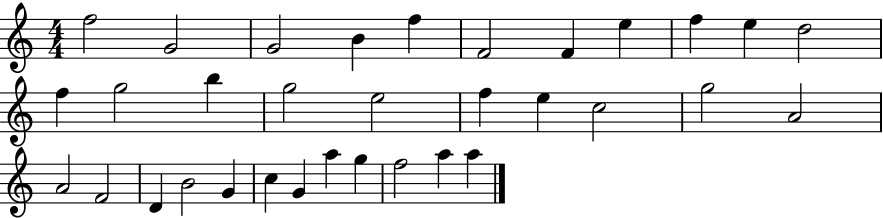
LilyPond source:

{
  \clef treble
  \numericTimeSignature
  \time 4/4
  \key c \major
  f''2 g'2 | g'2 b'4 f''4 | f'2 f'4 e''4 | f''4 e''4 d''2 | \break f''4 g''2 b''4 | g''2 e''2 | f''4 e''4 c''2 | g''2 a'2 | \break a'2 f'2 | d'4 b'2 g'4 | c''4 g'4 a''4 g''4 | f''2 a''4 a''4 | \break \bar "|."
}